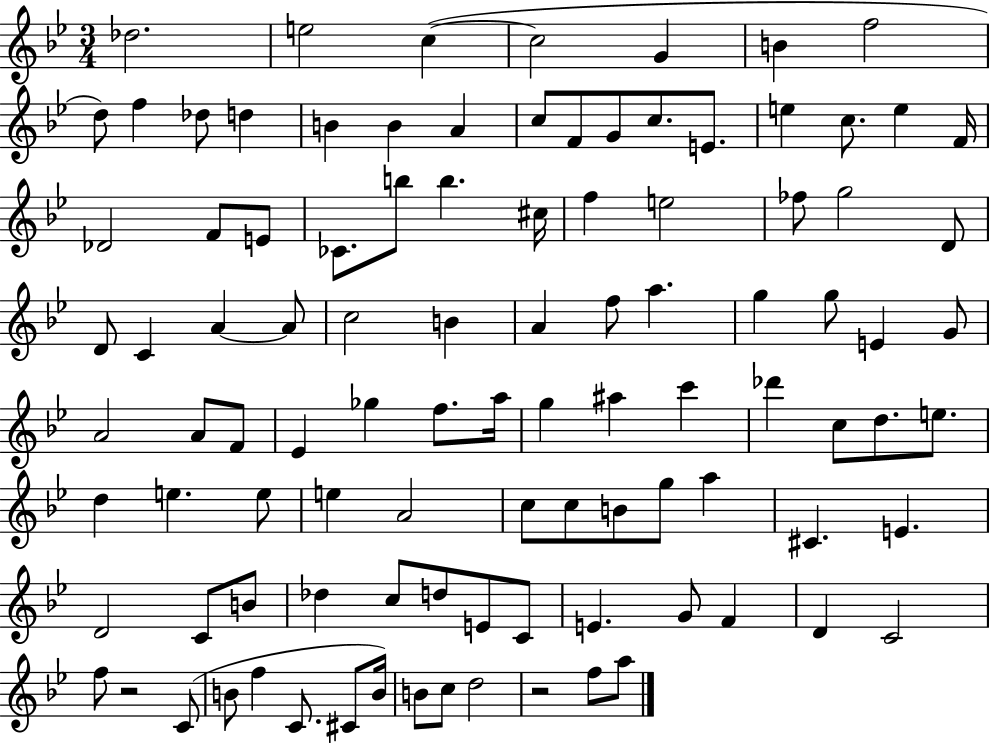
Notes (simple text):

Db5/h. E5/h C5/q C5/h G4/q B4/q F5/h D5/e F5/q Db5/e D5/q B4/q B4/q A4/q C5/e F4/e G4/e C5/e. E4/e. E5/q C5/e. E5/q F4/s Db4/h F4/e E4/e Cb4/e. B5/e B5/q. C#5/s F5/q E5/h Fb5/e G5/h D4/e D4/e C4/q A4/q A4/e C5/h B4/q A4/q F5/e A5/q. G5/q G5/e E4/q G4/e A4/h A4/e F4/e Eb4/q Gb5/q F5/e. A5/s G5/q A#5/q C6/q Db6/q C5/e D5/e. E5/e. D5/q E5/q. E5/e E5/q A4/h C5/e C5/e B4/e G5/e A5/q C#4/q. E4/q. D4/h C4/e B4/e Db5/q C5/e D5/e E4/e C4/e E4/q. G4/e F4/q D4/q C4/h F5/e R/h C4/e B4/e F5/q C4/e. C#4/e B4/s B4/e C5/e D5/h R/h F5/e A5/e